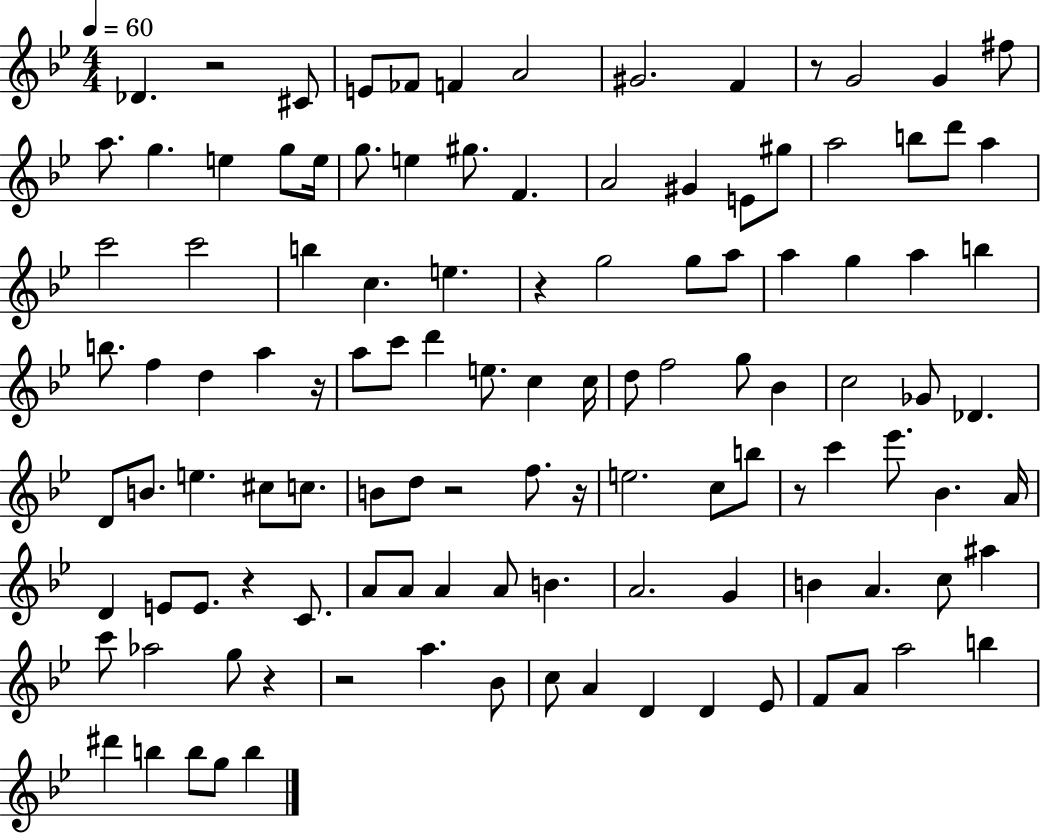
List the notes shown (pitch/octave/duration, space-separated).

Db4/q. R/h C#4/e E4/e Fb4/e F4/q A4/h G#4/h. F4/q R/e G4/h G4/q F#5/e A5/e. G5/q. E5/q G5/e E5/s G5/e. E5/q G#5/e. F4/q. A4/h G#4/q E4/e G#5/e A5/h B5/e D6/e A5/q C6/h C6/h B5/q C5/q. E5/q. R/q G5/h G5/e A5/e A5/q G5/q A5/q B5/q B5/e. F5/q D5/q A5/q R/s A5/e C6/e D6/q E5/e. C5/q C5/s D5/e F5/h G5/e Bb4/q C5/h Gb4/e Db4/q. D4/e B4/e. E5/q. C#5/e C5/e. B4/e D5/e R/h F5/e. R/s E5/h. C5/e B5/e R/e C6/q Eb6/e. Bb4/q. A4/s D4/q E4/e E4/e. R/q C4/e. A4/e A4/e A4/q A4/e B4/q. A4/h. G4/q B4/q A4/q. C5/e A#5/q C6/e Ab5/h G5/e R/q R/h A5/q. Bb4/e C5/e A4/q D4/q D4/q Eb4/e F4/e A4/e A5/h B5/q D#6/q B5/q B5/e G5/e B5/q